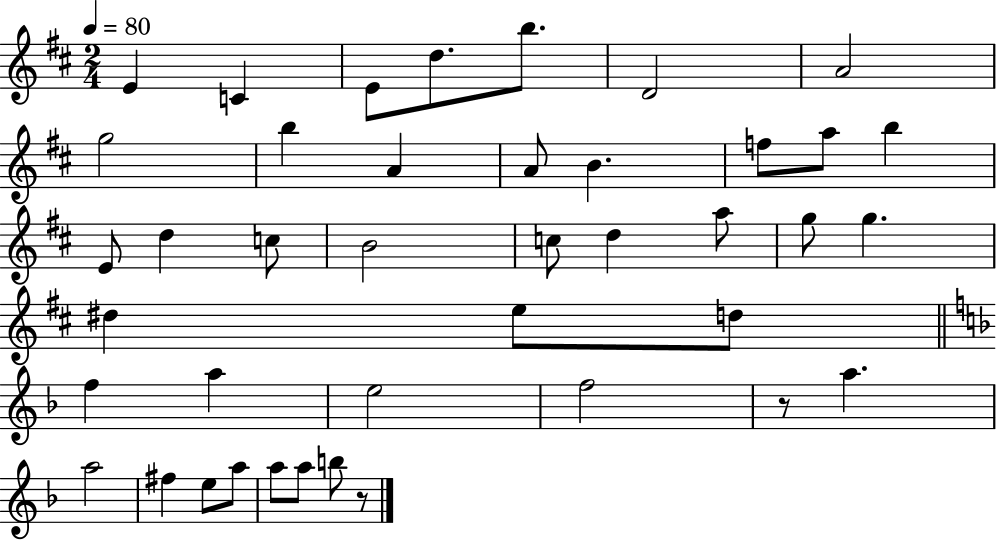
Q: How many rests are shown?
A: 2